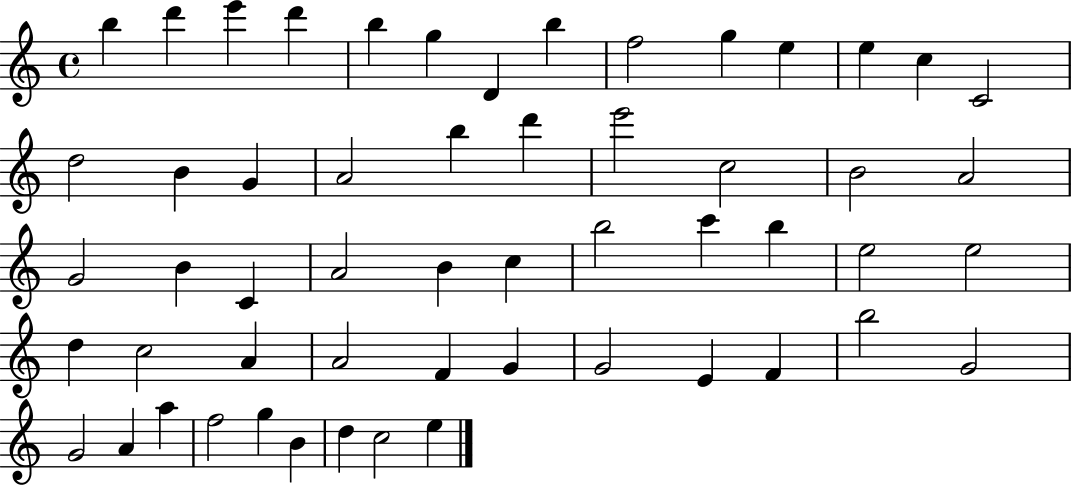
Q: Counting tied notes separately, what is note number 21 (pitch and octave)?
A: E6